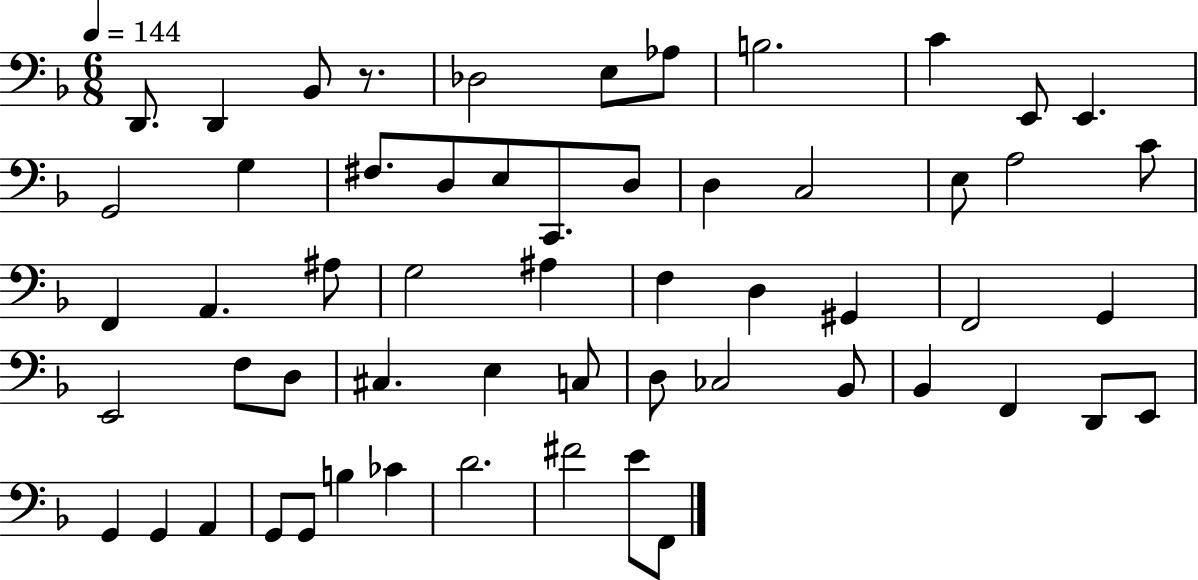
D2/e. D2/q Bb2/e R/e. Db3/h E3/e Ab3/e B3/h. C4/q E2/e E2/q. G2/h G3/q F#3/e. D3/e E3/e C2/e. D3/e D3/q C3/h E3/e A3/h C4/e F2/q A2/q. A#3/e G3/h A#3/q F3/q D3/q G#2/q F2/h G2/q E2/h F3/e D3/e C#3/q. E3/q C3/e D3/e Cb3/h Bb2/e Bb2/q F2/q D2/e E2/e G2/q G2/q A2/q G2/e G2/e B3/q Cb4/q D4/h. F#4/h E4/e F2/e